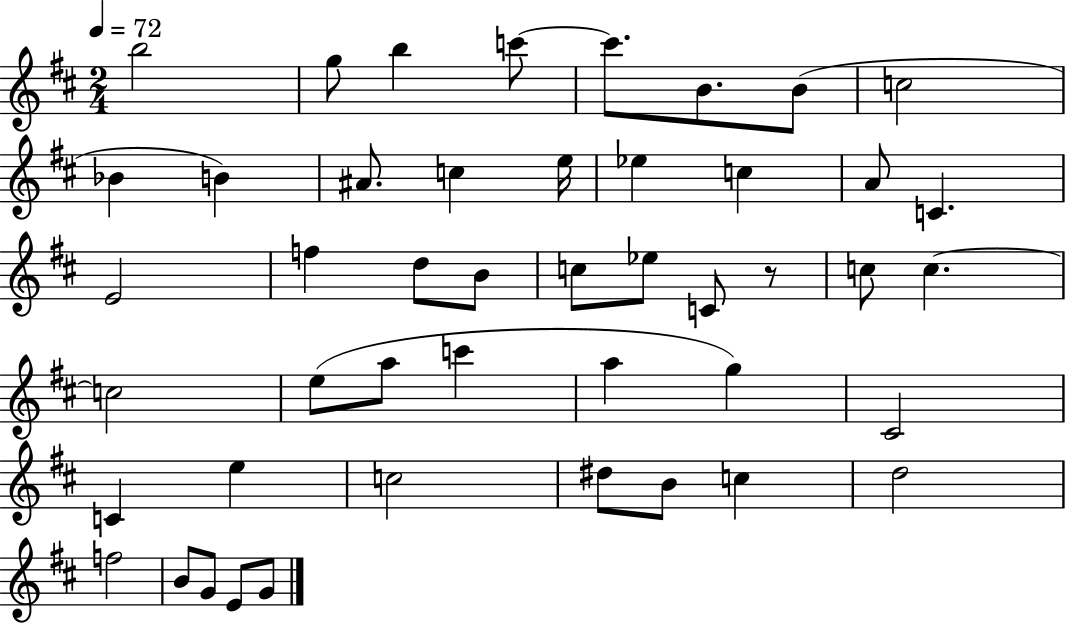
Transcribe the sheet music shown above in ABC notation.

X:1
T:
M:2/4
L:1/8
Q:1/4=72
K:D
b4 | g b2 =c'- | =c'3/2 B3/2 (B | =c4 |
_B2 =B2) | ^A3/2 =c2 e/2 | _e2 =c2 | A =C3 |
E4 | =f2 d B | =c _e =C z | =c =c3- |
=c4 | (e a =c'2 | a2 g2) | C4 |
=C2 e2 | =c4 | ^d B =c2 | d4 |
=f4 | B G E G |]